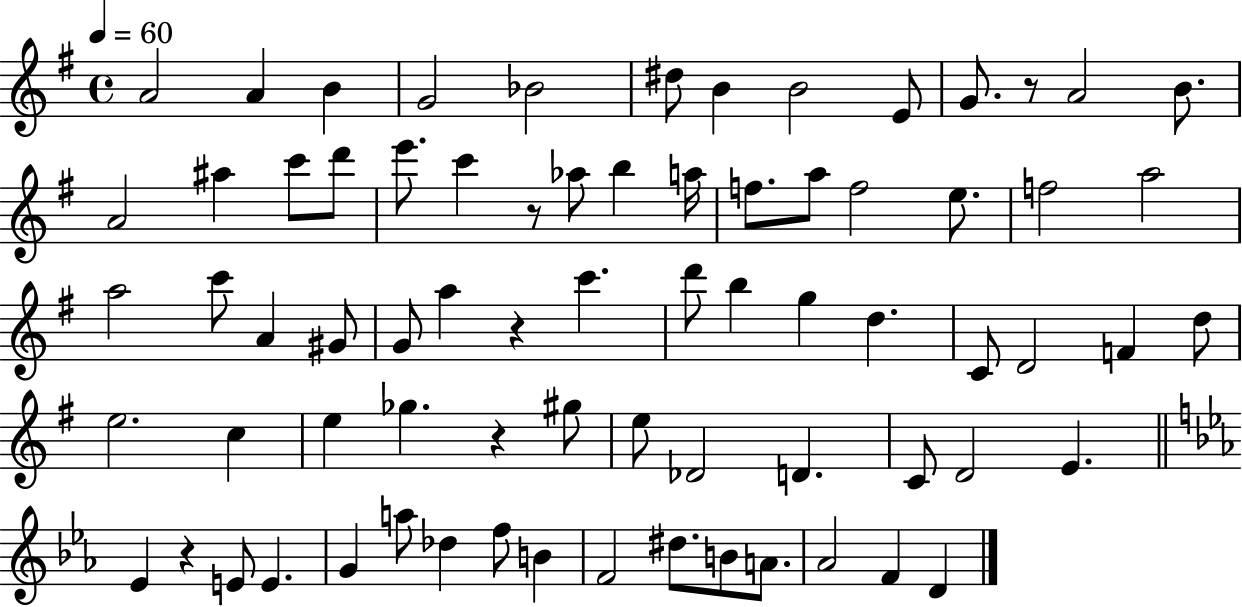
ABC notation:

X:1
T:
M:C
L:1/8
Q:1/4=60
K:G
A4 A2 B2 | G4 _B4 | ^d B2 B4 E | G3/2 z A4 B3/2 |
A4 ^a2 c' d' | e'3/2 c'2 z _a b2 =a/2 | =f3/2 a =f4 e3/2 | =f4 a4 |
a4 c' A2 ^G | G a2 z2 c'3 | d' b2 g2 d3 | C D4 =F2 d |
e6 c2 | e2 _g3 z2 ^g | e _D4 =D3 | C D4 E3 ||
K:Eb
E2 z2 =E =E3 | G2 =a _d2 f =B2 | F4 ^d3/2 =B =A3/2 | A4 F2 D2 |]